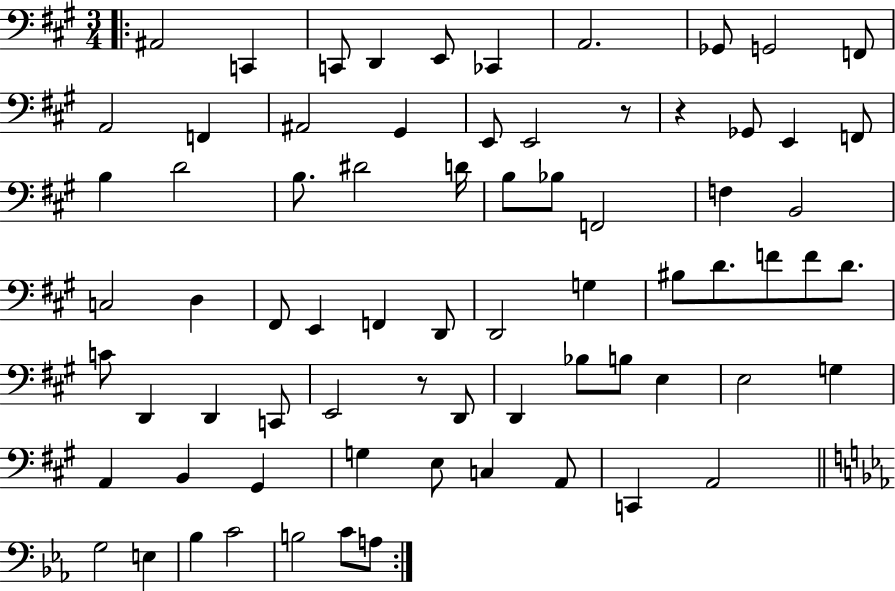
A#2/h C2/q C2/e D2/q E2/e Cb2/q A2/h. Gb2/e G2/h F2/e A2/h F2/q A#2/h G#2/q E2/e E2/h R/e R/q Gb2/e E2/q F2/e B3/q D4/h B3/e. D#4/h D4/s B3/e Bb3/e F2/h F3/q B2/h C3/h D3/q F#2/e E2/q F2/q D2/e D2/h G3/q B#3/e D4/e. F4/e F4/e D4/e. C4/e D2/q D2/q C2/e E2/h R/e D2/e D2/q Bb3/e B3/e E3/q E3/h G3/q A2/q B2/q G#2/q G3/q E3/e C3/q A2/e C2/q A2/h G3/h E3/q Bb3/q C4/h B3/h C4/e A3/e